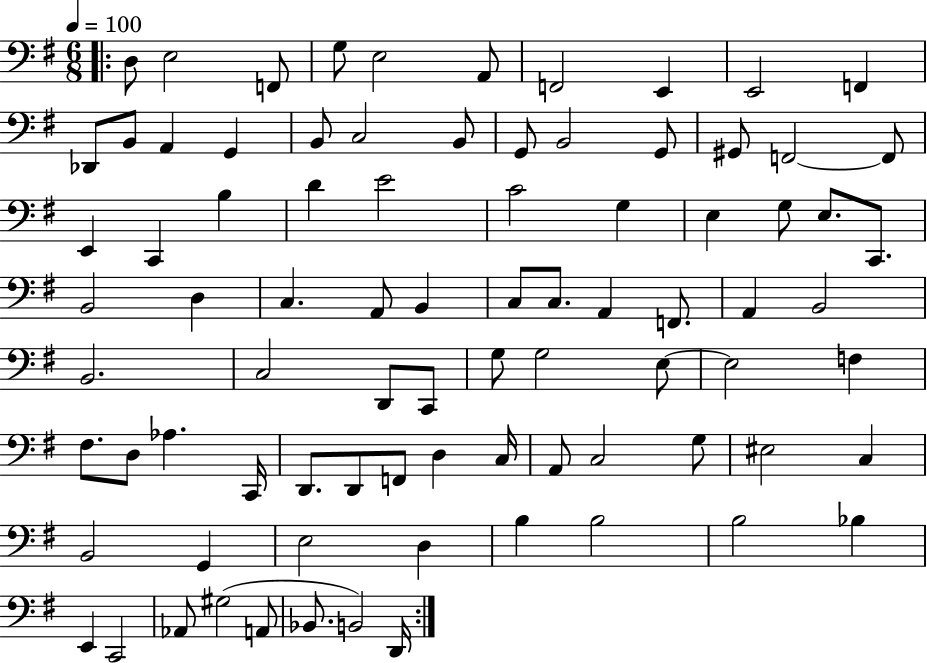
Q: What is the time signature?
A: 6/8